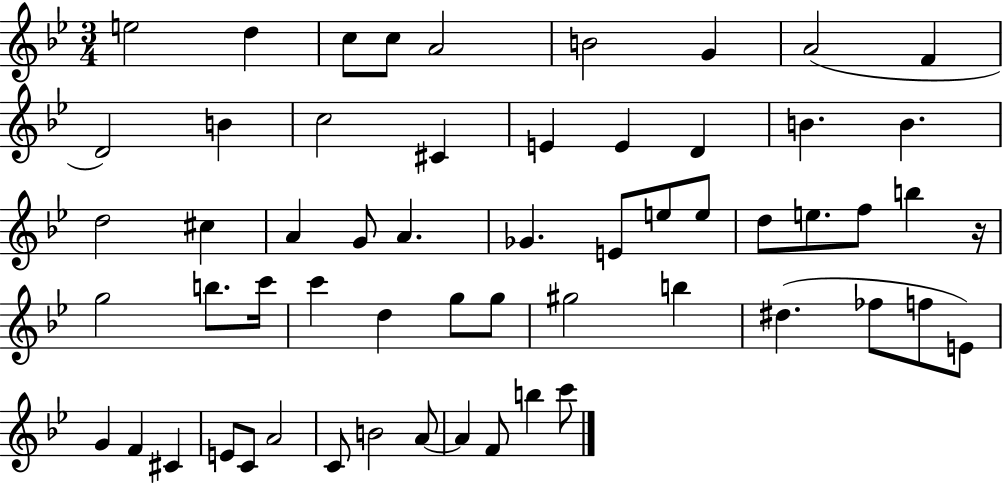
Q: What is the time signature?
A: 3/4